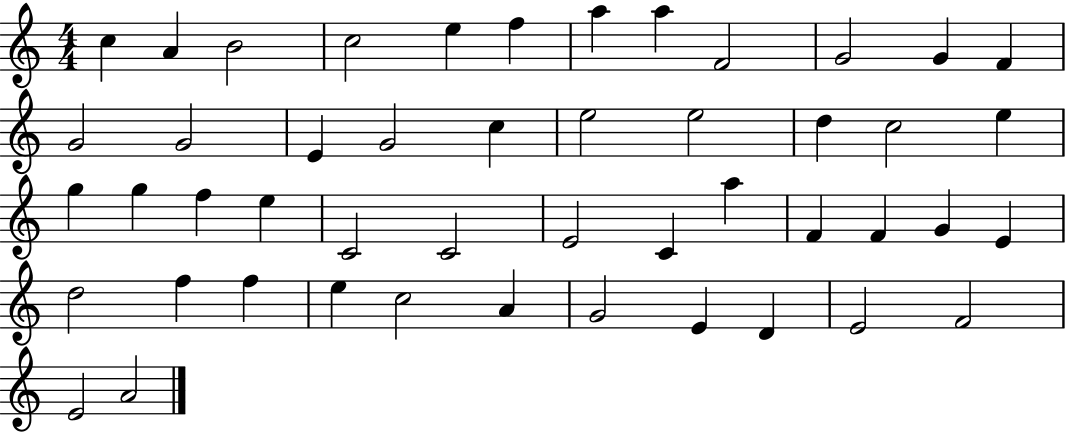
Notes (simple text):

C5/q A4/q B4/h C5/h E5/q F5/q A5/q A5/q F4/h G4/h G4/q F4/q G4/h G4/h E4/q G4/h C5/q E5/h E5/h D5/q C5/h E5/q G5/q G5/q F5/q E5/q C4/h C4/h E4/h C4/q A5/q F4/q F4/q G4/q E4/q D5/h F5/q F5/q E5/q C5/h A4/q G4/h E4/q D4/q E4/h F4/h E4/h A4/h